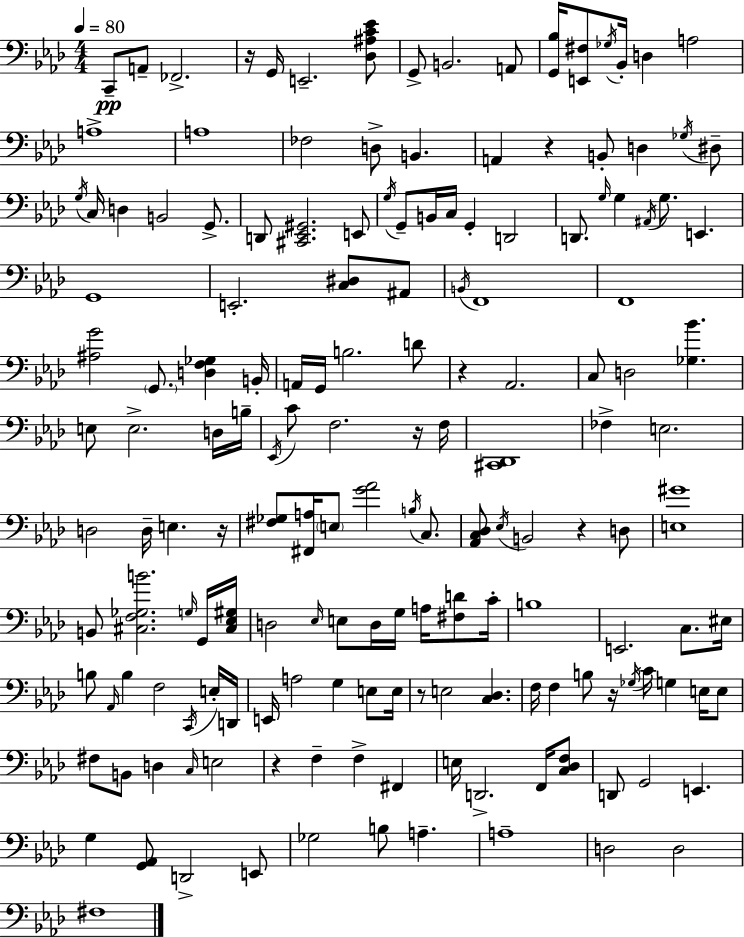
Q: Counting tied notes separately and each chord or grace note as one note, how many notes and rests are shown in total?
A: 163